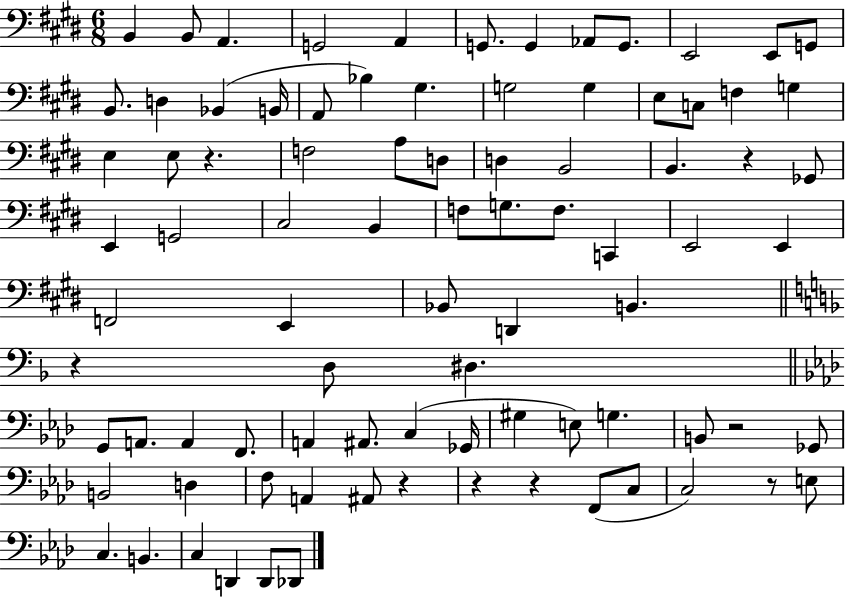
{
  \clef bass
  \numericTimeSignature
  \time 6/8
  \key e \major
  b,4 b,8 a,4. | g,2 a,4 | g,8. g,4 aes,8 g,8. | e,2 e,8 g,8 | \break b,8. d4 bes,4( b,16 | a,8 bes4) gis4. | g2 g4 | e8 c8 f4 g4 | \break e4 e8 r4. | f2 a8 d8 | d4 b,2 | b,4. r4 ges,8 | \break e,4 g,2 | cis2 b,4 | f8 g8. f8. c,4 | e,2 e,4 | \break f,2 e,4 | bes,8 d,4 b,4. | \bar "||" \break \key f \major r4 d8 dis4. | \bar "||" \break \key aes \major g,8 a,8. a,4 f,8. | a,4 ais,8. c4( ges,16 | gis4 e8) g4. | b,8 r2 ges,8 | \break b,2 d4 | f8 a,4 ais,8 r4 | r4 r4 f,8( c8 | c2) r8 e8 | \break c4. b,4. | c4 d,4 d,8 des,8 | \bar "|."
}